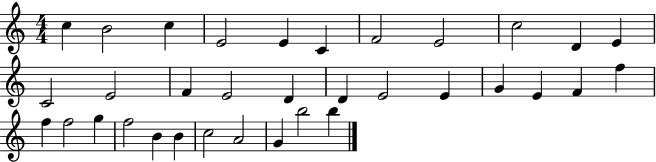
C5/q B4/h C5/q E4/h E4/q C4/q F4/h E4/h C5/h D4/q E4/q C4/h E4/h F4/q E4/h D4/q D4/q E4/h E4/q G4/q E4/q F4/q F5/q F5/q F5/h G5/q F5/h B4/q B4/q C5/h A4/h G4/q B5/h B5/q